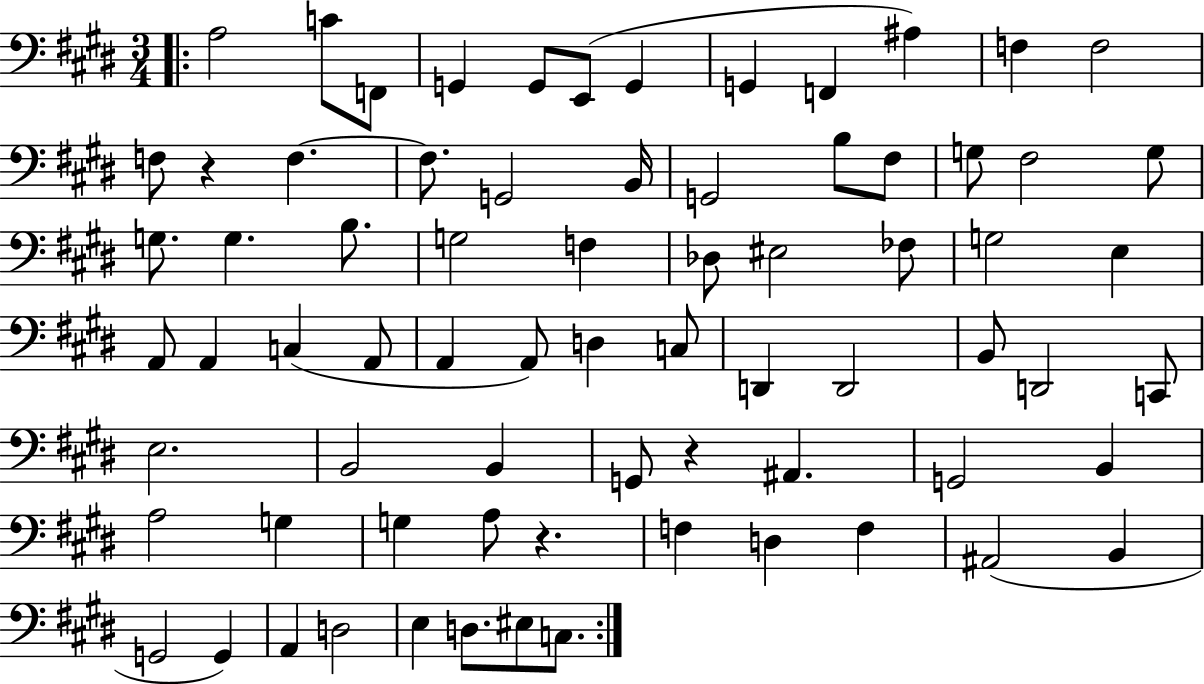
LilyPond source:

{
  \clef bass
  \numericTimeSignature
  \time 3/4
  \key e \major
  \repeat volta 2 { \bar ".|:" a2 c'8 f,8 | g,4 g,8 e,8( g,4 | g,4 f,4 ais4) | f4 f2 | \break f8 r4 f4.~ | f8. g,2 b,16 | g,2 b8 fis8 | g8 fis2 g8 | \break g8. g4. b8. | g2 f4 | des8 eis2 fes8 | g2 e4 | \break a,8 a,4 c4( a,8 | a,4 a,8) d4 c8 | d,4 d,2 | b,8 d,2 c,8 | \break e2. | b,2 b,4 | g,8 r4 ais,4. | g,2 b,4 | \break a2 g4 | g4 a8 r4. | f4 d4 f4 | ais,2( b,4 | \break g,2 g,4) | a,4 d2 | e4 d8. eis8 c8. | }
}